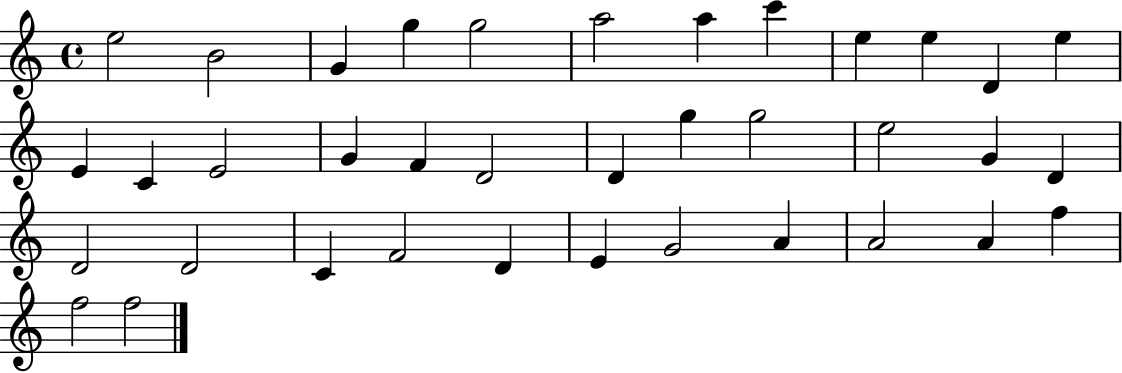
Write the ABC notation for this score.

X:1
T:
M:C
L:1/8
K:C
e4 B4 | G2 g2 g4 | a4 a2 c'2 | e2 e2 D2 e2 |
E2 C2 E4 | G2 F2 D4 | D2 g2 g4 | e4 G2 D2 |
D4 D4 | C2 F4 D2 | E2 G4 A2 | A4 A2 f2 |
f4 f4 |]